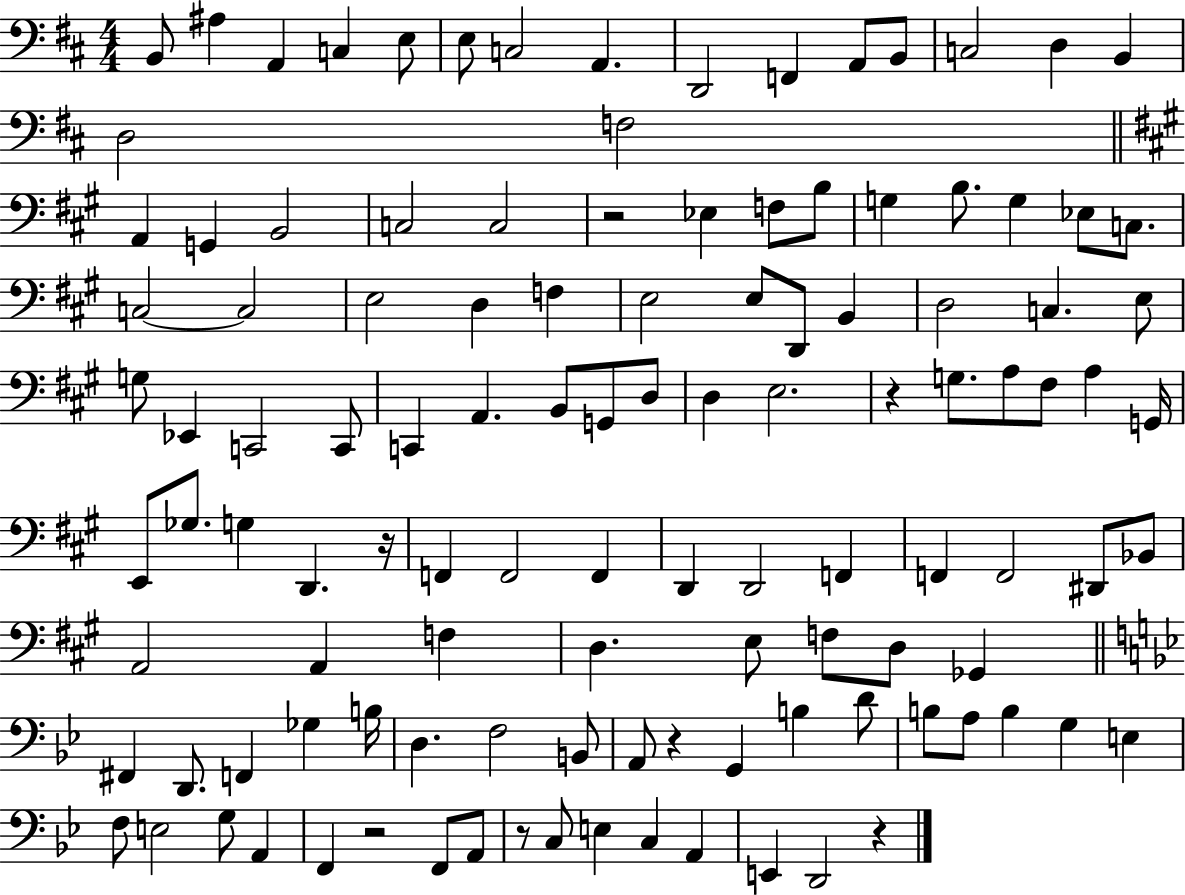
X:1
T:
M:4/4
L:1/8
K:D clef=bass
B,, ^A,2 =A,,2 =C,2 E, | E, =C,4 A,,3 | D,,4 =F,,2 A,, B,, | =C,4 D,2 B,,2 |
D,4 =F,4 ||
K:A clef=bass
A,,2 =G,,2 B,,4 | =C,4 =C,4 | z4 _E,2 =F, B, | =G,2 B,3/2 =G,2 _E, =C,3/2 |
=C,4- =C,4 | E,4 D,2 =F,2 | E,4 E, D,, B,,2 | D,4 =C,3 E, |
=G, _E,,2 =C,,4 =C,, | =C,,2 A,,3 B,, =G,, D, | D,2 E,6 | z2 =G,3/2 A, F, A,2 =G,,/2 |
E,, _G,3/2 =G,2 D,,3 z/2 | =F,,2 =F,,4 =F,,2 | D,,2 D,,4 =F,,2 | =F,,2 =F,,4 ^D,, _B,, |
A,,4 A,,2 =F,2 | D,3 E, =F, D, _G,,2 ||
K:Gm clef=bass
^F,,2 D,,3/2 =F,,2 _G,2 =B,/2 | D,3 F,4 =B,, | A,, z2 G,,2 =B,2 D | =B, A, =B,2 G,2 =E,2 |
F, =E,4 G, A,,2 | F,,2 z4 F,, A,, | z C, =E,2 C,2 A,,2 | =E,,2 D,,4 z2 |]